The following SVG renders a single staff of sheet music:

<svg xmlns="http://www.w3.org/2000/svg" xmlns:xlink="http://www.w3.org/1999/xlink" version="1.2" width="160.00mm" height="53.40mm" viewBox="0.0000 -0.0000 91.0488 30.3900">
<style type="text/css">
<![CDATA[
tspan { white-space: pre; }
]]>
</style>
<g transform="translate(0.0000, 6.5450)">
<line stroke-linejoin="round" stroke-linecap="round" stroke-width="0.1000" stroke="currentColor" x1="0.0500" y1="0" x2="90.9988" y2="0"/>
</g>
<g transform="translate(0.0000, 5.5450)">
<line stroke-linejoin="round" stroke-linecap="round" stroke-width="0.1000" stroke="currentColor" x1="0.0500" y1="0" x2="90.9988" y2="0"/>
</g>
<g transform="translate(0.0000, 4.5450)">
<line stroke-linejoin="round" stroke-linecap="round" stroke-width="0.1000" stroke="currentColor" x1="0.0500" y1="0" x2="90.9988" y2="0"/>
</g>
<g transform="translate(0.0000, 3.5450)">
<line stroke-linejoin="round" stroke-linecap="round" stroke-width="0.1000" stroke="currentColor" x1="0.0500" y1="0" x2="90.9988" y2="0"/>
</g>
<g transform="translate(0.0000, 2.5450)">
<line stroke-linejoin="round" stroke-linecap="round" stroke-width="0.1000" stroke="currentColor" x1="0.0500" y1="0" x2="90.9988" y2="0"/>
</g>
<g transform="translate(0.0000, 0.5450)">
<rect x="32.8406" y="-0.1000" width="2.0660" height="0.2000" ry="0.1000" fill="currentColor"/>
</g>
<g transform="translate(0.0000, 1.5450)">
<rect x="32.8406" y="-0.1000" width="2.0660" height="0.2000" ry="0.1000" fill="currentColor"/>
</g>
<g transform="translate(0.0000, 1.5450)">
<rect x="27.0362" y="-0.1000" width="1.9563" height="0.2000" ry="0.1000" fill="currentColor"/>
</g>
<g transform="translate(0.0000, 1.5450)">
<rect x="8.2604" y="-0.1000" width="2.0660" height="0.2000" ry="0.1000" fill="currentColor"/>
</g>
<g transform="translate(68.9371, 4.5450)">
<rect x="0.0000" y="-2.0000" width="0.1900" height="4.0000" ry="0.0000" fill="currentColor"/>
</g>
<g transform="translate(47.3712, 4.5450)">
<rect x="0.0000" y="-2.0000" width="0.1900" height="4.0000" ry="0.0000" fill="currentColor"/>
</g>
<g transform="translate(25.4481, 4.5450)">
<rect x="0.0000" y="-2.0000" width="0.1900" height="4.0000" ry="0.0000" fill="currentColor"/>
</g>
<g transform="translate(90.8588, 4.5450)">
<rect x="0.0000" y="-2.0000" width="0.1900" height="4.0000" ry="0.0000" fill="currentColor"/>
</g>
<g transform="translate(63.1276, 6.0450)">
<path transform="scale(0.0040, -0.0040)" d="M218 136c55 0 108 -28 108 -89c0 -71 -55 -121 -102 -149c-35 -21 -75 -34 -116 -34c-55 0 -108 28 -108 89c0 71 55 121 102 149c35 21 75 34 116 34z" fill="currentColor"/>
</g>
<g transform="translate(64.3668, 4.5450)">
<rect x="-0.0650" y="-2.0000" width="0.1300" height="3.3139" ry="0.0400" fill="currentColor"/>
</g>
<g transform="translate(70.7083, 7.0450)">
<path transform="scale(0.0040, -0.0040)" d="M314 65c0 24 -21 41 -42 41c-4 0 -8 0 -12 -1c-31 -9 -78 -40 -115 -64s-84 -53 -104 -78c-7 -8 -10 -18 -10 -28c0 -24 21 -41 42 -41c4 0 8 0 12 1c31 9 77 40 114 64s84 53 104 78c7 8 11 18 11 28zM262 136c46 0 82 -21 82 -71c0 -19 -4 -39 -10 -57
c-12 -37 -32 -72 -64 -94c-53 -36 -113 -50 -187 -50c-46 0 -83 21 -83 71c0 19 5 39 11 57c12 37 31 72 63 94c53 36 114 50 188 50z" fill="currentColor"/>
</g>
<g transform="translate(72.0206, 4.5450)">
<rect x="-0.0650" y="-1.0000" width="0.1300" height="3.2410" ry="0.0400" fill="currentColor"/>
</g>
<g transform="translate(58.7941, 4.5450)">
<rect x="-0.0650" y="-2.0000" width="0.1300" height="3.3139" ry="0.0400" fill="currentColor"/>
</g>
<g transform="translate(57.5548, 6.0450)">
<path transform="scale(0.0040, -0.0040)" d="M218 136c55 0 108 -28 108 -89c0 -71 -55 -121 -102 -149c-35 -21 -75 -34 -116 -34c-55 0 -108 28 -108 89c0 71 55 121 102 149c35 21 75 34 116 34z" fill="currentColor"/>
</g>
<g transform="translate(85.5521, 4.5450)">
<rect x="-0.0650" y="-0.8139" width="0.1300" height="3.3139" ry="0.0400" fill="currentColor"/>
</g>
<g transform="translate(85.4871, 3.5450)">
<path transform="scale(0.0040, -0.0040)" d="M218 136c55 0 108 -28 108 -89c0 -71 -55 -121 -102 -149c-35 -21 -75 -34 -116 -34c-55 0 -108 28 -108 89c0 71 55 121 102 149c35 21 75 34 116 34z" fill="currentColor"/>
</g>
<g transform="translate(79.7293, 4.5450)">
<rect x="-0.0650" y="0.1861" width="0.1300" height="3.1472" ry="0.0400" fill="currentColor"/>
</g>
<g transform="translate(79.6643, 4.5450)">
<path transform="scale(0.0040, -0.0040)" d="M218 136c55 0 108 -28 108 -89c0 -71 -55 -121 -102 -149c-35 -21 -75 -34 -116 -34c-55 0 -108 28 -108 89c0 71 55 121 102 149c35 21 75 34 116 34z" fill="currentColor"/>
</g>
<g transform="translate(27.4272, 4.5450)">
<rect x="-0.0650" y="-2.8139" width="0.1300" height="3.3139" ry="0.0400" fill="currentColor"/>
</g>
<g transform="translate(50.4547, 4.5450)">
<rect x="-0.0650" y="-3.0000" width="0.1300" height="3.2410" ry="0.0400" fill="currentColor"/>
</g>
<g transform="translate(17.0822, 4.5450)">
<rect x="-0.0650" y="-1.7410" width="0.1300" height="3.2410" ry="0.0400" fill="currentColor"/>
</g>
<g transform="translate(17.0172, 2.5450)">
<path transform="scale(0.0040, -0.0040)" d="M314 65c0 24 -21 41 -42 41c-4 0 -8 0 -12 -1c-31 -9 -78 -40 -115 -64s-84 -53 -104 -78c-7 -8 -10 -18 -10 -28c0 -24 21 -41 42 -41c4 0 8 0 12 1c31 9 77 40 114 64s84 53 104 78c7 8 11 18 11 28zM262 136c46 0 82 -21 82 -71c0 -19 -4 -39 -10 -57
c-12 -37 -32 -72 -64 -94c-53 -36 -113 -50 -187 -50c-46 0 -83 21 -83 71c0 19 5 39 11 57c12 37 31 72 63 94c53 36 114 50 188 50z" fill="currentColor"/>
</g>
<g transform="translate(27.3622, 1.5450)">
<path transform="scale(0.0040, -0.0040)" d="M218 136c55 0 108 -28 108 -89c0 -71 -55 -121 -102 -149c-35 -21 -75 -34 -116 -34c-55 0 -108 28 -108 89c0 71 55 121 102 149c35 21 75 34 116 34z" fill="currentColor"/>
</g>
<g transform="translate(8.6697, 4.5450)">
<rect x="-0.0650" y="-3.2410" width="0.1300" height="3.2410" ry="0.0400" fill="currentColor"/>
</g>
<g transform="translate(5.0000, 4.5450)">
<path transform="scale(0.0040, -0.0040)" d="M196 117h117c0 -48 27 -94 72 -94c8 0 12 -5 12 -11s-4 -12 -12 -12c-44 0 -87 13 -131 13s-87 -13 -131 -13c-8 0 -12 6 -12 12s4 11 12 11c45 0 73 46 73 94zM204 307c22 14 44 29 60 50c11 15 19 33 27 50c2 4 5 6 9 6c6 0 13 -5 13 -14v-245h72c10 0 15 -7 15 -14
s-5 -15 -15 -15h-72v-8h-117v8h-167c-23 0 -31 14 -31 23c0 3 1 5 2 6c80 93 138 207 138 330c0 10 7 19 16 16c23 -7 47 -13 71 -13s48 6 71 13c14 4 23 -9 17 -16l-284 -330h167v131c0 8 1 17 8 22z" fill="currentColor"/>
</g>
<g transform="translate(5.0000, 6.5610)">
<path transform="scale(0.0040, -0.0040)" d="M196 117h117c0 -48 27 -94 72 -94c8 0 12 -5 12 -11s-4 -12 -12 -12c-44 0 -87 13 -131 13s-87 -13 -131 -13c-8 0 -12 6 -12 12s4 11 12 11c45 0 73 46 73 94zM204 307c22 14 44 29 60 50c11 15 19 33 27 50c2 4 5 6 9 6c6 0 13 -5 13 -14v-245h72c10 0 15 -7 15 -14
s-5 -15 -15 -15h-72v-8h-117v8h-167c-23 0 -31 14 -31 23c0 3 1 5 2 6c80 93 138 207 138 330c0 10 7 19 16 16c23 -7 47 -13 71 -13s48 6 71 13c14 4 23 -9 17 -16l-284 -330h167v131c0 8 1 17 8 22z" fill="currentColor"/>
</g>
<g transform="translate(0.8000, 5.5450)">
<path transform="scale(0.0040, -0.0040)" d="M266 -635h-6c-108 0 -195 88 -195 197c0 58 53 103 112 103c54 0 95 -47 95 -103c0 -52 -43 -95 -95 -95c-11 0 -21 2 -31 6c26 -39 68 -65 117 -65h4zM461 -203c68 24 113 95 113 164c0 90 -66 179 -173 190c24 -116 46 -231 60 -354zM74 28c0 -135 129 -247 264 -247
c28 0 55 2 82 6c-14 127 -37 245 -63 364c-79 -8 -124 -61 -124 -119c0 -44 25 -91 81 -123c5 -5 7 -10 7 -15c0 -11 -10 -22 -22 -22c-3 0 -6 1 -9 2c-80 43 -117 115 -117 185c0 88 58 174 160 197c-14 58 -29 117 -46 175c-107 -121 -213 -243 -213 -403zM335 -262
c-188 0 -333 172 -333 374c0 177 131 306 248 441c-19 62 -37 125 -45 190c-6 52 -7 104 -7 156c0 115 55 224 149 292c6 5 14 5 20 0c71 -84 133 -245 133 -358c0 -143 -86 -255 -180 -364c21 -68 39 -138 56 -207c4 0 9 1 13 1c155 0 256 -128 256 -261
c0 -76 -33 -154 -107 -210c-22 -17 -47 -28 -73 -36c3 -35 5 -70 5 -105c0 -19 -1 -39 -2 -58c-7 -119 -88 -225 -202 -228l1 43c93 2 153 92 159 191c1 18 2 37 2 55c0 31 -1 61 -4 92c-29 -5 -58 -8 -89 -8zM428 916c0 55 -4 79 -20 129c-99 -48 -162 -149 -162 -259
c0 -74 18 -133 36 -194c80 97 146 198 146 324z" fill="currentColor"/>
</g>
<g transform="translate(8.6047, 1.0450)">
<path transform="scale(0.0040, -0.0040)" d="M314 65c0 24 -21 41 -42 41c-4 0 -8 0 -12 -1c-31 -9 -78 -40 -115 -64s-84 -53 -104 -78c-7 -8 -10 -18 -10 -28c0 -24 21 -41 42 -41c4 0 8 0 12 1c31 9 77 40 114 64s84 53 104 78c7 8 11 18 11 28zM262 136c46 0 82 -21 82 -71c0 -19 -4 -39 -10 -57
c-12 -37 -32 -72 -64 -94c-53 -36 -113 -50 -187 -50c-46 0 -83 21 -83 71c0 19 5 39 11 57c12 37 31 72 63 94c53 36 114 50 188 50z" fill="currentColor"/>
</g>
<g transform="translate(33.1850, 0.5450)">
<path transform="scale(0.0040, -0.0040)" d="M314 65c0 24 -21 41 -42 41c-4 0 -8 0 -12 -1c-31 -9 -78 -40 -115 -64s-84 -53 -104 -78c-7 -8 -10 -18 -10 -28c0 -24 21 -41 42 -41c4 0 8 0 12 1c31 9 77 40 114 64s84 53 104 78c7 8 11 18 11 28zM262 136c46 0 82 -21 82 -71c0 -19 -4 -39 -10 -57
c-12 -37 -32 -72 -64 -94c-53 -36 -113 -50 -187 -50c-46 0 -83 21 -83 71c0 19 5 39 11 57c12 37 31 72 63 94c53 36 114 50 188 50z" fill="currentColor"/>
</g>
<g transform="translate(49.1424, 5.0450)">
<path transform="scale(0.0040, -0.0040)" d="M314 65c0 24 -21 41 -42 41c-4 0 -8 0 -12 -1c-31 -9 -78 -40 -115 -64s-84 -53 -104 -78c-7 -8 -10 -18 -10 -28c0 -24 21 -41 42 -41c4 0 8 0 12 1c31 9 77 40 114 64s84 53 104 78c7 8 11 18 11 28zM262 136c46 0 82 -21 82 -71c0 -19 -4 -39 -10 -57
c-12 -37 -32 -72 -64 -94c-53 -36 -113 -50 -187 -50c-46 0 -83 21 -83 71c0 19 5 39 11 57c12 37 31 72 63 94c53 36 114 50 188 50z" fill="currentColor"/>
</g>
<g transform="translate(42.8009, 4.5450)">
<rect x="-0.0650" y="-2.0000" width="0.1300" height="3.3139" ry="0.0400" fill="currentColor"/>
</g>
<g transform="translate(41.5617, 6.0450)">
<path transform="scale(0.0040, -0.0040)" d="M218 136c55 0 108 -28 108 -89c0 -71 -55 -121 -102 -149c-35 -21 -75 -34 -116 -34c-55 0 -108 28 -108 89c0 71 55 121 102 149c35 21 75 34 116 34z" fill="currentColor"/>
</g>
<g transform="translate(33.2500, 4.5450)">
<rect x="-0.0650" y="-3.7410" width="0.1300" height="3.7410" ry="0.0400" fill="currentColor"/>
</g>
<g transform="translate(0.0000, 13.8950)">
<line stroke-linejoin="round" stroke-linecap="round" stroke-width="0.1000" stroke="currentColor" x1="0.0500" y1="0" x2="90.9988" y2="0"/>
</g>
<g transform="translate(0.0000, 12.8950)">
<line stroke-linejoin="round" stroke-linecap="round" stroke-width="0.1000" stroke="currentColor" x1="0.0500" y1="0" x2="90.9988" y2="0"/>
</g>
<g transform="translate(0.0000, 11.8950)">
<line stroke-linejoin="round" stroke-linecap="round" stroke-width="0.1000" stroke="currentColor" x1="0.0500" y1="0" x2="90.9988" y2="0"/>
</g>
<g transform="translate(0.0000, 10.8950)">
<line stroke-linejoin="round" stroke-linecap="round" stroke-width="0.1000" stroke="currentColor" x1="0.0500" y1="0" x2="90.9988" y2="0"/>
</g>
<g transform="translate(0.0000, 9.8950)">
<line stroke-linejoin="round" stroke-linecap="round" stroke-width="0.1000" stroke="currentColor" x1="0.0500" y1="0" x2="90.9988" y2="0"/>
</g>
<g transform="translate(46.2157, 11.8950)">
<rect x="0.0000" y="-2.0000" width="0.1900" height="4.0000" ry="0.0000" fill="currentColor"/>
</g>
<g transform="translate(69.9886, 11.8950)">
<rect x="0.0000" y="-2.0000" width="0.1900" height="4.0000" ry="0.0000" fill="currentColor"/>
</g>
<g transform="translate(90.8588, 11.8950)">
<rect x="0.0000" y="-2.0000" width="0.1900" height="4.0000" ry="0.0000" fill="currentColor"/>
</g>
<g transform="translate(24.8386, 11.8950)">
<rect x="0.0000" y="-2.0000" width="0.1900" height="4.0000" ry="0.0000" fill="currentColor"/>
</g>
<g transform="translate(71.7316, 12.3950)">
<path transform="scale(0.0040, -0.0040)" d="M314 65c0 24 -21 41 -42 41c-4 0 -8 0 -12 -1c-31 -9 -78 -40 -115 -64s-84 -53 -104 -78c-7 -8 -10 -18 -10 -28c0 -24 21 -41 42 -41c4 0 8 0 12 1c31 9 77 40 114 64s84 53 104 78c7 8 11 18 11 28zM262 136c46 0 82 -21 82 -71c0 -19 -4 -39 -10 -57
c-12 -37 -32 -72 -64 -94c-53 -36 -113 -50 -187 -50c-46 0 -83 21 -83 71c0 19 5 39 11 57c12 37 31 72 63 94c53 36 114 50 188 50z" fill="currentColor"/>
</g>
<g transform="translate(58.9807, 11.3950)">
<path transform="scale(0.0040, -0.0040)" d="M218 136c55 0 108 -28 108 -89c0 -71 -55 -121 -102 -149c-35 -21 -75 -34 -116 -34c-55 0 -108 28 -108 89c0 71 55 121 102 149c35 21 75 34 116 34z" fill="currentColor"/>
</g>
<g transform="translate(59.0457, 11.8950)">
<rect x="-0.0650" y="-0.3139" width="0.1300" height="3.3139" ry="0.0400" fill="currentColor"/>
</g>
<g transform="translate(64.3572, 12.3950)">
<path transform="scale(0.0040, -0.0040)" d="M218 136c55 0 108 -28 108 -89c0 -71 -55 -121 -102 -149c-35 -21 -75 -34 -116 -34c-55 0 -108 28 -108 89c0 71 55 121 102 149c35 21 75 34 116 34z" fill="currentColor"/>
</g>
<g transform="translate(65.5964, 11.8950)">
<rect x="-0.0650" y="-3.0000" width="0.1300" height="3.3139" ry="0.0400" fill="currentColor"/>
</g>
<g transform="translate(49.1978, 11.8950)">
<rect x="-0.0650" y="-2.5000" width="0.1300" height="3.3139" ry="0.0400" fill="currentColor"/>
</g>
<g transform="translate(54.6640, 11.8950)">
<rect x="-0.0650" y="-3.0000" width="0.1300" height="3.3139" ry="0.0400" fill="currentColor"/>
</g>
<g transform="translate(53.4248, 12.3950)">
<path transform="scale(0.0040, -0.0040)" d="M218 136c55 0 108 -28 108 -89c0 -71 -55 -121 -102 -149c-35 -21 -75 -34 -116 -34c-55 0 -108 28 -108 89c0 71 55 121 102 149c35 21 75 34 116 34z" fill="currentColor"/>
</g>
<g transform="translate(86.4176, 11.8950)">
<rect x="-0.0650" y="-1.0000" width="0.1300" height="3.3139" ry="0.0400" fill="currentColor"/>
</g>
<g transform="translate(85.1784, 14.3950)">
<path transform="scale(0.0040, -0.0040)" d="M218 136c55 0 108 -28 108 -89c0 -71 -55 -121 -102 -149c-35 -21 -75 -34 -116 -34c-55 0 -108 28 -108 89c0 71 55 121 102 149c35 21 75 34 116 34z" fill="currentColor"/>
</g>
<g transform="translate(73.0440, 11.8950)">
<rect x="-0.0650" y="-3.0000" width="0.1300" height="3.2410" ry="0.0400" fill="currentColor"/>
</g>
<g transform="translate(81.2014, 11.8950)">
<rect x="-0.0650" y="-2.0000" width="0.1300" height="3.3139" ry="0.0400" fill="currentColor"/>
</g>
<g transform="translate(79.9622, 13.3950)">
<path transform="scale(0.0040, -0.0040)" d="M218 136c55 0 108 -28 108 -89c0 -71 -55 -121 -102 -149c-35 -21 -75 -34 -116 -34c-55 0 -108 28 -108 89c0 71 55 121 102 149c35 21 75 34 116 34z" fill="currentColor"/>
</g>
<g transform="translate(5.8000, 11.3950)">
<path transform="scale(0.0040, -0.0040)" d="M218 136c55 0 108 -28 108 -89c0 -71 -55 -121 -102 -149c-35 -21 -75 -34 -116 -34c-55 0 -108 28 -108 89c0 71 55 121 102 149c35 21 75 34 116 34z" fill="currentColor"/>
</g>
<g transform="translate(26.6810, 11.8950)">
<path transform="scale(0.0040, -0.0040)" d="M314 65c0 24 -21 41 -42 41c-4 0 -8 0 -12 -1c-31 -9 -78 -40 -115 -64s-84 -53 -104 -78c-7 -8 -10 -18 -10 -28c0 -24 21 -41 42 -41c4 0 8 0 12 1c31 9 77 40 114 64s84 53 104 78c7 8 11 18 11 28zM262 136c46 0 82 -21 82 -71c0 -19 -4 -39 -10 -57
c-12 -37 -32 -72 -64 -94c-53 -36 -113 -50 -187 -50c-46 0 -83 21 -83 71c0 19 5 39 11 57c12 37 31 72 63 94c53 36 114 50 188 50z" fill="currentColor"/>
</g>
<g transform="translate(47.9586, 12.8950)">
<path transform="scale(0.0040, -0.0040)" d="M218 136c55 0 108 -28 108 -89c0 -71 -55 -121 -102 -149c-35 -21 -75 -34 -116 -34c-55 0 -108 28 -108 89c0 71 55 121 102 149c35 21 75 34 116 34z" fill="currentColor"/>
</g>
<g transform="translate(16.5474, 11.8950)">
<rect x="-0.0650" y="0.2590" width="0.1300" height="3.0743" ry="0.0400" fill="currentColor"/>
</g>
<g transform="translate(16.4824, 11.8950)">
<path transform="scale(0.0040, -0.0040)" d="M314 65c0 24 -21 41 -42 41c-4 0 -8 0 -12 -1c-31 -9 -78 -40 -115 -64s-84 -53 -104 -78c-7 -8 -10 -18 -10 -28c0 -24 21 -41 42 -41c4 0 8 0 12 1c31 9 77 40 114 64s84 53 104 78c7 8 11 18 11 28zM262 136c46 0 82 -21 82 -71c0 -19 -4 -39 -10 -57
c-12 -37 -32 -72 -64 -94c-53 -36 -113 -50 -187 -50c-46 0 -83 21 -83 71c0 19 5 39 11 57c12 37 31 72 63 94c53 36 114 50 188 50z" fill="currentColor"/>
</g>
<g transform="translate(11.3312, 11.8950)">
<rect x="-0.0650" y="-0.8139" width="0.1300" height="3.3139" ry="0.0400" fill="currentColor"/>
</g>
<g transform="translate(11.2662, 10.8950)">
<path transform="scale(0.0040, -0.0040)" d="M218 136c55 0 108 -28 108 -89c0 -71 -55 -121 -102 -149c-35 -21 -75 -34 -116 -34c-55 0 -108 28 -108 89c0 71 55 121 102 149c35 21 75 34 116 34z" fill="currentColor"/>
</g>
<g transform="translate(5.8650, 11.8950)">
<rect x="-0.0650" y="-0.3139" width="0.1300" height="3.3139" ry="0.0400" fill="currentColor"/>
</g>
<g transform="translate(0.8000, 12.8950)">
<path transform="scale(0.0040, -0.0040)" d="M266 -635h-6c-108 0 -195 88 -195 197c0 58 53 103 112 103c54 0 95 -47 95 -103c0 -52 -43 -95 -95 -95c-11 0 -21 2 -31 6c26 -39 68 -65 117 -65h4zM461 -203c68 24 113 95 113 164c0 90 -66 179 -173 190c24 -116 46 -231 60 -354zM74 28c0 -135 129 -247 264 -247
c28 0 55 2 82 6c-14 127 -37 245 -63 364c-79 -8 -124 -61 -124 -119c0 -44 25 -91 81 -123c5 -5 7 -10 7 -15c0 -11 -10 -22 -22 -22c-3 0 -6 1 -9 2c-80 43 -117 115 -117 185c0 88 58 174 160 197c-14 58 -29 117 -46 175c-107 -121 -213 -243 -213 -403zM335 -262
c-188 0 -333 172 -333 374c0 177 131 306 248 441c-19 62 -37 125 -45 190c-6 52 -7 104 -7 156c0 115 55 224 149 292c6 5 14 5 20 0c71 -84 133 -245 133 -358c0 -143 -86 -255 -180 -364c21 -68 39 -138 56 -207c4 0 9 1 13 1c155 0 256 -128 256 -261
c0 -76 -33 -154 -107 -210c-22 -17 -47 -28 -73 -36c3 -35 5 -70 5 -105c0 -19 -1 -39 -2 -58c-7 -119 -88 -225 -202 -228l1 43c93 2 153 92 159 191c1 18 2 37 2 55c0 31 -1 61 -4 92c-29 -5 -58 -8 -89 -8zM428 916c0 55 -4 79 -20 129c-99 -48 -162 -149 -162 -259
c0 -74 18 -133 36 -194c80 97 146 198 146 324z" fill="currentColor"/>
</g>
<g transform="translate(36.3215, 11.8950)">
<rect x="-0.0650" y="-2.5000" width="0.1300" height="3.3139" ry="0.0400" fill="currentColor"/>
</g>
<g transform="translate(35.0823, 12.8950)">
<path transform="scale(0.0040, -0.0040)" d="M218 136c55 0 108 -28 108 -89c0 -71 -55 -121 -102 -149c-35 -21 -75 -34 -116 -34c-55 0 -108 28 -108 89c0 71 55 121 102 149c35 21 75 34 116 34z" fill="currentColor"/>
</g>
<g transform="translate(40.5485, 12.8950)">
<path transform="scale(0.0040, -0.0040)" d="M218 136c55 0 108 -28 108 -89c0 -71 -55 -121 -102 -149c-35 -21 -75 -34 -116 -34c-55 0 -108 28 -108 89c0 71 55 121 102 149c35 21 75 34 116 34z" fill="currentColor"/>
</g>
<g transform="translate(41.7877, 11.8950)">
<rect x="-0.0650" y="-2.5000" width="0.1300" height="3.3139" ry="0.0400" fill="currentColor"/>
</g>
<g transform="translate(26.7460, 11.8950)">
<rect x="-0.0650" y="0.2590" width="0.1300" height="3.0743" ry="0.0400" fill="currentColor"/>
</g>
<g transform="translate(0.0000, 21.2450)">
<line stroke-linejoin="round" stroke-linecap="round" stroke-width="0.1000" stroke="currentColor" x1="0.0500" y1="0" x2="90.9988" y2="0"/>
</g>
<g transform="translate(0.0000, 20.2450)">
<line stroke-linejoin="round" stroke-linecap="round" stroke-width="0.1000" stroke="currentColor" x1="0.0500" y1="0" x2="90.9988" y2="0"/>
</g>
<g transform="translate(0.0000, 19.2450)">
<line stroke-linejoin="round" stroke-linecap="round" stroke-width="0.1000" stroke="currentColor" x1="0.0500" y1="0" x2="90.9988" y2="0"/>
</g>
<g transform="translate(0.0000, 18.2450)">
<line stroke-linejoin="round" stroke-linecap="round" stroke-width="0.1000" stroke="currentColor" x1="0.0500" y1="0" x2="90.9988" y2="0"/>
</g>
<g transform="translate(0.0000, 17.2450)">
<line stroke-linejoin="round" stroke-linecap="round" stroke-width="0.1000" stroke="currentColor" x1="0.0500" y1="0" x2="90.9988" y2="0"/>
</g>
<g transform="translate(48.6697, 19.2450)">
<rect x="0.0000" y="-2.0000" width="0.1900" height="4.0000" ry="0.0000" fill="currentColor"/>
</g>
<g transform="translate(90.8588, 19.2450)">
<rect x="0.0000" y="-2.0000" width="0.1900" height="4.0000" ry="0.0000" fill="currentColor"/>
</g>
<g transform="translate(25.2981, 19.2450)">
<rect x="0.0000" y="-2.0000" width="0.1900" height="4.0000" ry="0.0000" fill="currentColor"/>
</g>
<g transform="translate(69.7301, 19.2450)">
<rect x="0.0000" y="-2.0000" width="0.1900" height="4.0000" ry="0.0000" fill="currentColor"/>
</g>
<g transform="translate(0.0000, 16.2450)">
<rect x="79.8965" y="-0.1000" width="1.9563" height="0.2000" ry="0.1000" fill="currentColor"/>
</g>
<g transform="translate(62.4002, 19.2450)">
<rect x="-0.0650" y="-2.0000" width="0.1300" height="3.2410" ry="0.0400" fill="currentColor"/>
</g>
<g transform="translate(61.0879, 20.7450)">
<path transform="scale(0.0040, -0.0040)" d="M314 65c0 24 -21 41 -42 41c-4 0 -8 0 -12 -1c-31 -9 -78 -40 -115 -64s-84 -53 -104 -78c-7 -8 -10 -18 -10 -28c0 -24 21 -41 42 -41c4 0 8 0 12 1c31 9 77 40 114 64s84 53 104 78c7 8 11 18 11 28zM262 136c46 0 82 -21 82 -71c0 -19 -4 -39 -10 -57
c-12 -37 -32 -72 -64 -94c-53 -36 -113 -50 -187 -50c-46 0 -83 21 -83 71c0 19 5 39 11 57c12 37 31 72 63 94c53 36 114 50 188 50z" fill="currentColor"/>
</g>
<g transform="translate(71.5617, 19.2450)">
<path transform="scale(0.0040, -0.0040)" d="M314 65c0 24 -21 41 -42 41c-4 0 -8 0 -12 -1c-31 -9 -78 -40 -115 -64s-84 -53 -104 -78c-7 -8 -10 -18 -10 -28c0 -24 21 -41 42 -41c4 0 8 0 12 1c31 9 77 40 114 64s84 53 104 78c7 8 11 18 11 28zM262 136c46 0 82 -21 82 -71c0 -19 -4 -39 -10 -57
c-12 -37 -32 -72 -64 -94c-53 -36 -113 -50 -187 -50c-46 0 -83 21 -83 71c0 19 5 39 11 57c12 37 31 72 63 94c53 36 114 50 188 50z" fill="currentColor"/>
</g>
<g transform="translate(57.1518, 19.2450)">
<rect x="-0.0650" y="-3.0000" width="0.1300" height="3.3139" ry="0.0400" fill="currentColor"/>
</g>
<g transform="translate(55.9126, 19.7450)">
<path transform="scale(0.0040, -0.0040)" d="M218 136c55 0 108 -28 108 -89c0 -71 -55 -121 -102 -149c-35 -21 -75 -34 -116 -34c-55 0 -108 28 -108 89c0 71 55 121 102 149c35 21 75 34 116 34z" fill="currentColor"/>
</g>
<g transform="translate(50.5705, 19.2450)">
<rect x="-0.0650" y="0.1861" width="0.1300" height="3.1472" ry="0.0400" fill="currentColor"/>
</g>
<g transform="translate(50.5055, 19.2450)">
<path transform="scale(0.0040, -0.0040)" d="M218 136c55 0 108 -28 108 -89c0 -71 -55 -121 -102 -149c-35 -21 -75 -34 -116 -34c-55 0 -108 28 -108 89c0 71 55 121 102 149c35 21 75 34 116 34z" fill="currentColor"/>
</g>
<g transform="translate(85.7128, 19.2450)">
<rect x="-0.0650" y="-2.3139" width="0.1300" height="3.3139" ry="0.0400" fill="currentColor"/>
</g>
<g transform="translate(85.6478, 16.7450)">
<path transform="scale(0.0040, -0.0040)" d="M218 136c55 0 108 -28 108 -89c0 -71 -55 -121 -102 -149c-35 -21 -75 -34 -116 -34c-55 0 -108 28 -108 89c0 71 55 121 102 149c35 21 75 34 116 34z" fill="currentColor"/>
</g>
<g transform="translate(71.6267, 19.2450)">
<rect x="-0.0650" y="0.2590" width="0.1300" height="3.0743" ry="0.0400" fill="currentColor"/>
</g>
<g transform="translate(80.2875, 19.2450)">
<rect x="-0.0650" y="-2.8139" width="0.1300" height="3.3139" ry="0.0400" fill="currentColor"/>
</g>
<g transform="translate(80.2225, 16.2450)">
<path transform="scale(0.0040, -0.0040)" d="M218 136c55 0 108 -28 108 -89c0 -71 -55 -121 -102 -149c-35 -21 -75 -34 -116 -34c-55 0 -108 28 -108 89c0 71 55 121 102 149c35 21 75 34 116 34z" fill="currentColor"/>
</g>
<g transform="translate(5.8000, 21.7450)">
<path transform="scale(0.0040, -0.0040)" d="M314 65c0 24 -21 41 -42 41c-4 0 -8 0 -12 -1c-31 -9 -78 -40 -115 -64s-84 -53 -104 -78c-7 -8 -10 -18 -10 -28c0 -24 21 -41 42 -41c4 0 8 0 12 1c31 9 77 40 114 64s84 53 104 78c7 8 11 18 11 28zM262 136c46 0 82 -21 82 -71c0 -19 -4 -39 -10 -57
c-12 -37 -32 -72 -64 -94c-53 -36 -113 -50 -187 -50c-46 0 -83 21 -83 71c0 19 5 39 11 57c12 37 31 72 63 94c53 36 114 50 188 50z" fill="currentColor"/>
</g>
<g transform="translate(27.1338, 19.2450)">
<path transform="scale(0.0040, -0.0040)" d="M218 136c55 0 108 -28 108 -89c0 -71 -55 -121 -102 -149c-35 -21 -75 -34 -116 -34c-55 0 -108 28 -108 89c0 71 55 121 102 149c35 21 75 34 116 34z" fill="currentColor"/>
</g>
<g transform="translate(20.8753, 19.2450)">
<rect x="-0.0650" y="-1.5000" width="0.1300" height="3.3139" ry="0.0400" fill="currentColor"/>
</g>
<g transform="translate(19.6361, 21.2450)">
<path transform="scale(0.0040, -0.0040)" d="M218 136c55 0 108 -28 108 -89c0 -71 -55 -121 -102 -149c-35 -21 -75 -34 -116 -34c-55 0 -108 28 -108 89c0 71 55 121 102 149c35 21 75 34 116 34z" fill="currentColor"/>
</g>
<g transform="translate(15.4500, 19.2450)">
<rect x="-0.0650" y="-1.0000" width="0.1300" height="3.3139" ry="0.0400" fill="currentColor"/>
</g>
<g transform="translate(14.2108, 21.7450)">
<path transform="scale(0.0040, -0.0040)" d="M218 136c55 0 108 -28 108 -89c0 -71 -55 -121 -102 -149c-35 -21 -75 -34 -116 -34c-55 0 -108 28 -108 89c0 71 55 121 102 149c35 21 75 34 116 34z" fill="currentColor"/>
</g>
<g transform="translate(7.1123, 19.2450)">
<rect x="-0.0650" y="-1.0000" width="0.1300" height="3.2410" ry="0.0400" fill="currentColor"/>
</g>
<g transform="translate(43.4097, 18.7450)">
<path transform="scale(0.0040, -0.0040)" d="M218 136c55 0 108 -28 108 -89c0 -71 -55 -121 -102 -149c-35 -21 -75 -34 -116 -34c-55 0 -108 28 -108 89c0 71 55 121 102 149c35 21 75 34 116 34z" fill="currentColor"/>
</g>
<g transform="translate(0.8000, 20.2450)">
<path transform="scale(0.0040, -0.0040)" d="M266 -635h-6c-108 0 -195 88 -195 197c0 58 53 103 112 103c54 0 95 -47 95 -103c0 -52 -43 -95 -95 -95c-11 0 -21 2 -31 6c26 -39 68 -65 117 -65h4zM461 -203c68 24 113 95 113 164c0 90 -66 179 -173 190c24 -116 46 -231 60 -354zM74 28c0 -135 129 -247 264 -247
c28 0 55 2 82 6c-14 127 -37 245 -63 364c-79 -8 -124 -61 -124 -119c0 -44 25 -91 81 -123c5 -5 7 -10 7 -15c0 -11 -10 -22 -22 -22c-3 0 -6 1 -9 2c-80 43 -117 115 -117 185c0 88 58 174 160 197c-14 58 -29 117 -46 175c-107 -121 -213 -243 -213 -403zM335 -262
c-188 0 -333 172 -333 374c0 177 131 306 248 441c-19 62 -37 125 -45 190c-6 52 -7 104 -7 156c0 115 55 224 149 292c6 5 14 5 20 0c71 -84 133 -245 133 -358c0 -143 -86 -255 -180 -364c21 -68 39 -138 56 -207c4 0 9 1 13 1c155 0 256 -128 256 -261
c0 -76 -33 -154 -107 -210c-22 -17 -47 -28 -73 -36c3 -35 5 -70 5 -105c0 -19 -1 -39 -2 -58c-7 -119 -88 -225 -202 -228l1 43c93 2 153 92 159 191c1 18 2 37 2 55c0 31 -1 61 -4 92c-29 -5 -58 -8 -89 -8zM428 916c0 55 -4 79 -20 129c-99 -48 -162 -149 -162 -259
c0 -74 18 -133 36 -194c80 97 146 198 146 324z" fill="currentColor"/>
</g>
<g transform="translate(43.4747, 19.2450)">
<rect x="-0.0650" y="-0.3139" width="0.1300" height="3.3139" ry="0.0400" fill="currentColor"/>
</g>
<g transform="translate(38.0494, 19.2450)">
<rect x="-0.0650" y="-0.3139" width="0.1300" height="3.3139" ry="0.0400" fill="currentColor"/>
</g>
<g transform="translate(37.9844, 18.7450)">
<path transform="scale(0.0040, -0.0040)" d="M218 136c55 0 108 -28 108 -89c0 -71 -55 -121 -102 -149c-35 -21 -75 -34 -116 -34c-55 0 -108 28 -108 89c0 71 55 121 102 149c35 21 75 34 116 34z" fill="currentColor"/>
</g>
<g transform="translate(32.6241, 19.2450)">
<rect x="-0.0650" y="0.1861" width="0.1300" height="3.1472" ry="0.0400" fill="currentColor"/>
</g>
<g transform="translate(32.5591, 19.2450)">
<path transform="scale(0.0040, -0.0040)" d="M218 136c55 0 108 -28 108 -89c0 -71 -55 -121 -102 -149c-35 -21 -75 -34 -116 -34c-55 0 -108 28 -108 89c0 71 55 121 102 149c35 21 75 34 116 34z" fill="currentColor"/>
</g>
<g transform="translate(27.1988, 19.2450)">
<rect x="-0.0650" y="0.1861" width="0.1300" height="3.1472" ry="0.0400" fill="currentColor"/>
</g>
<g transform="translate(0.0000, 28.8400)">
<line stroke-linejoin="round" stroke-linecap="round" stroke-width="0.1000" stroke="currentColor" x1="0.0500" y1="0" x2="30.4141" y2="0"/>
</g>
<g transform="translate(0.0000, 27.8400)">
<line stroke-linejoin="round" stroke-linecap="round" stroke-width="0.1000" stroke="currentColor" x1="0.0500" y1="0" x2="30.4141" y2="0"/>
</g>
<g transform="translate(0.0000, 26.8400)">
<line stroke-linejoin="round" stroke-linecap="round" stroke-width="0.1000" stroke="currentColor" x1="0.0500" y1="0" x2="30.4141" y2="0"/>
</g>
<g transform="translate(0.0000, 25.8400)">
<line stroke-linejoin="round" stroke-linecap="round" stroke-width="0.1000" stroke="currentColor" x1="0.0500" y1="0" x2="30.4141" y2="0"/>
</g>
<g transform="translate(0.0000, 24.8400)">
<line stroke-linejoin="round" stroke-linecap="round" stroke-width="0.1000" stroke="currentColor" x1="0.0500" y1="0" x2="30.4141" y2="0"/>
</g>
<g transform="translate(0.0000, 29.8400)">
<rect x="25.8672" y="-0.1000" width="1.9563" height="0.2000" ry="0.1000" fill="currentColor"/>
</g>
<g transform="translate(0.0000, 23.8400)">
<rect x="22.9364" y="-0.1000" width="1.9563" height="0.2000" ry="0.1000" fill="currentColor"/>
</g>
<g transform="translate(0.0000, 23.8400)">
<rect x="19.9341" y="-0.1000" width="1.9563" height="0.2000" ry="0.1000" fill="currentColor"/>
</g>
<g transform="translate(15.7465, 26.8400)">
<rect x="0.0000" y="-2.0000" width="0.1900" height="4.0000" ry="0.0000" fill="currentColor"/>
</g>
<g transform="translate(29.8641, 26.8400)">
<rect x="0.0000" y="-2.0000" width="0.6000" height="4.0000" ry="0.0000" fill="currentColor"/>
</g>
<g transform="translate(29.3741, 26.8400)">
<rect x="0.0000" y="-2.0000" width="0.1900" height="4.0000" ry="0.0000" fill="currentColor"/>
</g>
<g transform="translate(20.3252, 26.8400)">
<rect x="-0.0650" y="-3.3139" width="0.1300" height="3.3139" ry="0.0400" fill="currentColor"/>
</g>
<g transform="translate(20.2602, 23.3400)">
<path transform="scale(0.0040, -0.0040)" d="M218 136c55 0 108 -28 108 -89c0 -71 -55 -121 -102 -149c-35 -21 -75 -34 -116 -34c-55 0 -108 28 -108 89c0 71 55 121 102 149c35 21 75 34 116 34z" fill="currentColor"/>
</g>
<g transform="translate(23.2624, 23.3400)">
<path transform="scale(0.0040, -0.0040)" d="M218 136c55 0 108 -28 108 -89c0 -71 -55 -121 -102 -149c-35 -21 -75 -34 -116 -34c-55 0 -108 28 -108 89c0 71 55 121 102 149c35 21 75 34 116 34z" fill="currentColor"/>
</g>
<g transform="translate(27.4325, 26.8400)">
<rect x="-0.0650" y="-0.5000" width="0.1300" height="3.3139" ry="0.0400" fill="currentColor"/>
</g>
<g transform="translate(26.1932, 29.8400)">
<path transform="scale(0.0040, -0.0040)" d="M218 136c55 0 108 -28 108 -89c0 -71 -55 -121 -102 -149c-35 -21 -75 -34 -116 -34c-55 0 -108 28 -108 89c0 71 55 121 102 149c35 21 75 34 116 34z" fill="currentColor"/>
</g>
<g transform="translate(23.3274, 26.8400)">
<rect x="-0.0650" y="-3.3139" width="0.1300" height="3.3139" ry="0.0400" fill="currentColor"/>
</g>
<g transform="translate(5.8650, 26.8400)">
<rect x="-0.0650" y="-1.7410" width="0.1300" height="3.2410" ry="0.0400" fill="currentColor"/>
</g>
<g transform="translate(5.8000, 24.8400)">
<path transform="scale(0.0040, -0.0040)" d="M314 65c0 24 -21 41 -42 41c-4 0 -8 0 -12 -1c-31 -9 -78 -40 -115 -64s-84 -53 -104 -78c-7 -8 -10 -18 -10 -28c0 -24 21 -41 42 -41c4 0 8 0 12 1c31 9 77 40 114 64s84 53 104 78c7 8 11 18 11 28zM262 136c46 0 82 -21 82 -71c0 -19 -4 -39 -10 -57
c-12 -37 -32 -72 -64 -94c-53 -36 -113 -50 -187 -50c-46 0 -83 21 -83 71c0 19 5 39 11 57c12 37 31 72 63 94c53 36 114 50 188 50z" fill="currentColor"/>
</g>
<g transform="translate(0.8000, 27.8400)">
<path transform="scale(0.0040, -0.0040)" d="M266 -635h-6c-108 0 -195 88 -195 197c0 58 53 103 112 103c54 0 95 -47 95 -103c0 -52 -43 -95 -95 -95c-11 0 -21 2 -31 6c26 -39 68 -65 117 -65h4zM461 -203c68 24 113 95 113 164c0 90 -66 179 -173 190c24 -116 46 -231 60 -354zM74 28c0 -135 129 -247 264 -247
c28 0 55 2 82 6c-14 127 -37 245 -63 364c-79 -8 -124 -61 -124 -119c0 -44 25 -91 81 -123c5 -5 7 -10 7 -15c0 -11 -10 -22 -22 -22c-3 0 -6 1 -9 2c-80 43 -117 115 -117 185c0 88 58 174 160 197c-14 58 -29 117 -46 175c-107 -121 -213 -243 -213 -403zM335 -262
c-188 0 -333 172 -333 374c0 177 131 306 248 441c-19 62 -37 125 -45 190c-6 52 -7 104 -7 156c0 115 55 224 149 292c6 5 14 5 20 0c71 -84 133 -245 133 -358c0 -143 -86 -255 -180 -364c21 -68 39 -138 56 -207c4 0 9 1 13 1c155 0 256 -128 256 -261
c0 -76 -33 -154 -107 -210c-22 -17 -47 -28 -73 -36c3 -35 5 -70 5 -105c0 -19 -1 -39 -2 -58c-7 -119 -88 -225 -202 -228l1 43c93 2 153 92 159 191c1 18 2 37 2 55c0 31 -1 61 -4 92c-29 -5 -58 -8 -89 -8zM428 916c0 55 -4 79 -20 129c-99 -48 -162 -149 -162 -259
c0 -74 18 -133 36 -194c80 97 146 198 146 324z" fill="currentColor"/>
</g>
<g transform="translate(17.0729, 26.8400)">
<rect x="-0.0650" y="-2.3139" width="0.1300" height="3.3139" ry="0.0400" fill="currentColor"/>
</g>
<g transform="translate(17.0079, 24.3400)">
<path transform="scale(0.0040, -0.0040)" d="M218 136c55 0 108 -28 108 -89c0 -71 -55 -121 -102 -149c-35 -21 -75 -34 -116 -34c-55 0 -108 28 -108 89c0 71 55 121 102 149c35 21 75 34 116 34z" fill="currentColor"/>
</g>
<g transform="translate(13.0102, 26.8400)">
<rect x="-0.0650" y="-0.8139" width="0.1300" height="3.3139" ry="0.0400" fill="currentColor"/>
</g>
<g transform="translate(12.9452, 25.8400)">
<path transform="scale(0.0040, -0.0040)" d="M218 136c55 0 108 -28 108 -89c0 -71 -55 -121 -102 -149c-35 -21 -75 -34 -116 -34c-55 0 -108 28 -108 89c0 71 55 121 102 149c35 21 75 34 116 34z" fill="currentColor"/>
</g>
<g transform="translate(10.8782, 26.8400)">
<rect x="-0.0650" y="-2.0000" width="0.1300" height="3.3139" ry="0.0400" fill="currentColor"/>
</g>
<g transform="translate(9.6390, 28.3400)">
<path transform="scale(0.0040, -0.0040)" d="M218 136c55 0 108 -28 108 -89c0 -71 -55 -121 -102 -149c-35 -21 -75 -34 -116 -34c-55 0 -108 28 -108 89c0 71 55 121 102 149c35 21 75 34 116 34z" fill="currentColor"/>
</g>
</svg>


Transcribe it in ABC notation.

X:1
T:
M:4/4
L:1/8
K:C
b4 f4 | a2 c'4 F2 | A4 F2 F2 | D4 B2 d2 |
c2 d2 B4 | B4 G2 G2 | G2 A2 c2 A2 | A4 F2 D2 |
D4 D2 E2 | B2 B2 c2 c2 | B2 A2 F4 | B4 a2 g2 |
f4 F2 d2 | g2 b2 b2 C2 |]